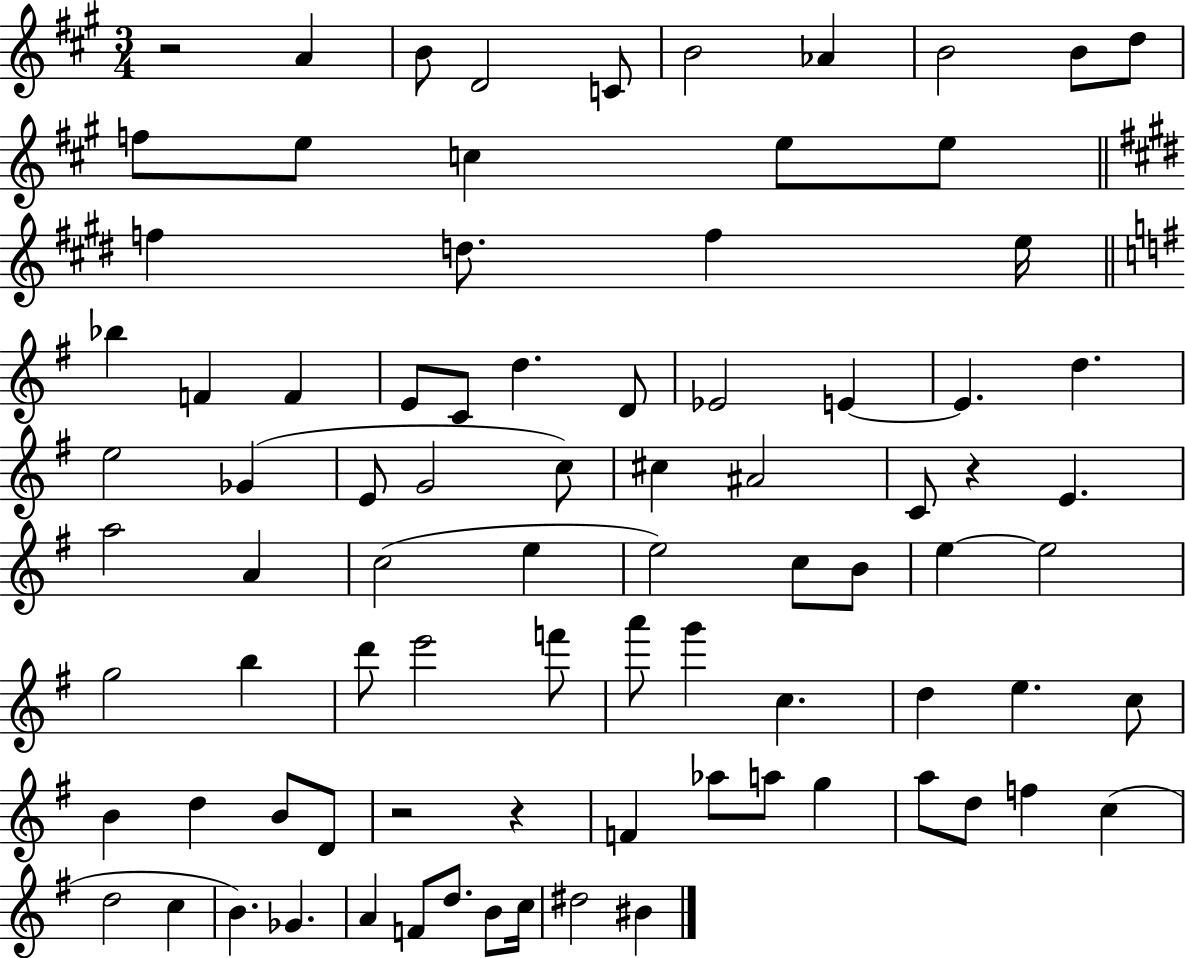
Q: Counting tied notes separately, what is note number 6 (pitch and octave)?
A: Ab4